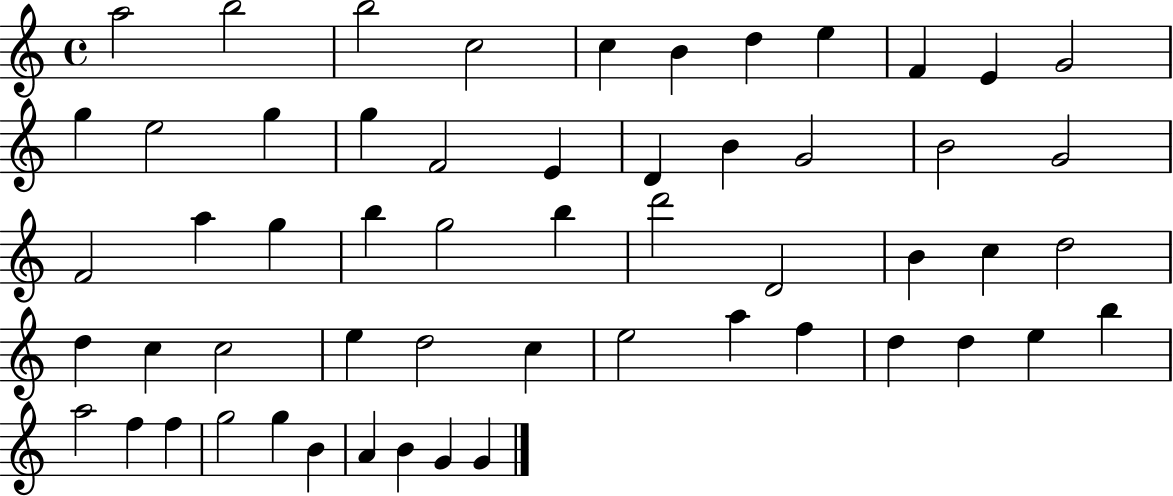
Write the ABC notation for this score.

X:1
T:
M:C
L:1/8
K:C
a4 b4 | b4 c4 | c2 B2 d2 e2 | F2 E2 G4 |
g2 e4 g2 | g2 F4 E2 | D2 B2 G4 | B4 G4 |
F4 a2 g2 | b2 g4 b2 | d'4 D4 | B2 c2 d4 |
d2 c2 c4 | e2 d4 c2 | e4 a2 f2 | d2 d2 e2 b2 |
a4 f2 f2 | g4 g2 B2 | A2 B2 G2 G2 |]